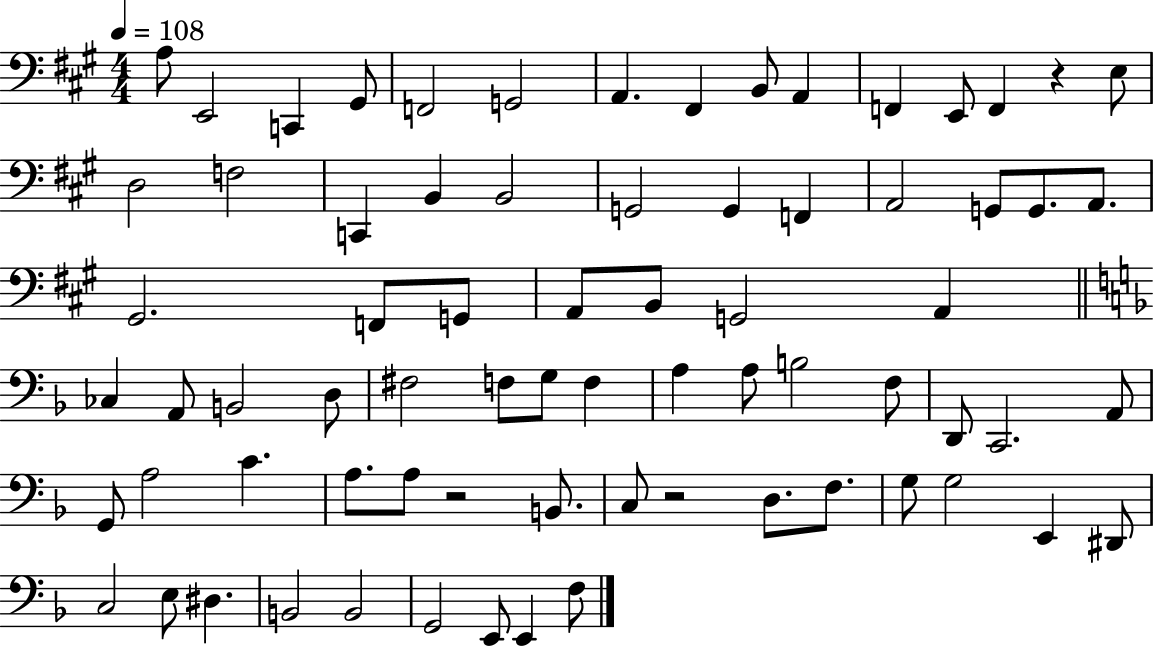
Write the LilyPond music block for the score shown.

{
  \clef bass
  \numericTimeSignature
  \time 4/4
  \key a \major
  \tempo 4 = 108
  a8 e,2 c,4 gis,8 | f,2 g,2 | a,4. fis,4 b,8 a,4 | f,4 e,8 f,4 r4 e8 | \break d2 f2 | c,4 b,4 b,2 | g,2 g,4 f,4 | a,2 g,8 g,8. a,8. | \break gis,2. f,8 g,8 | a,8 b,8 g,2 a,4 | \bar "||" \break \key f \major ces4 a,8 b,2 d8 | fis2 f8 g8 f4 | a4 a8 b2 f8 | d,8 c,2. a,8 | \break g,8 a2 c'4. | a8. a8 r2 b,8. | c8 r2 d8. f8. | g8 g2 e,4 dis,8 | \break c2 e8 dis4. | b,2 b,2 | g,2 e,8 e,4 f8 | \bar "|."
}